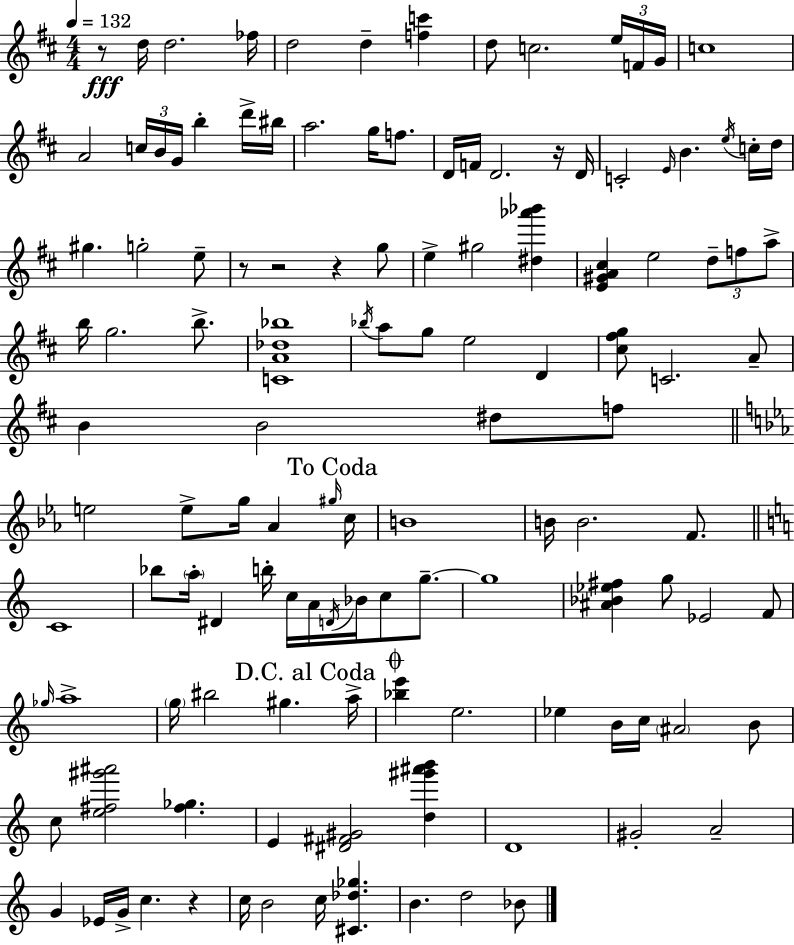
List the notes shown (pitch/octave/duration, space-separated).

R/e D5/s D5/h. Fb5/s D5/h D5/q [F5,C6]/q D5/e C5/h. 3(E5/s F4/s G4/s) C5/w A4/h 3(C5/s B4/s G4/s) B5/q D6/s B#5/s A5/h. G5/s F5/e. D4/s F4/s D4/h. R/s D4/s C4/h {E4/s} B4/q. {E5/s} C5/s D5/s G#5/q. G5/h E5/e R/e R/h R/q G5/e E5/q G#5/h [D#5,Ab6,Bb6]/q [E4,G#4,A4,C#5]/q E5/h 3(D5/e F5/e A5/e) B5/s G5/h. B5/e. [C4,A4,Db5,Bb5]/w {Bb5/s} A5/e G5/e E5/h D4/q [C#5,F#5,G5]/e C4/h. A4/e B4/q B4/h D#5/e F5/e E5/h E5/e G5/s Ab4/q {G#5/s} C5/s B4/w B4/s B4/h. F4/e. C4/w Bb5/e A5/s D#4/q B5/s C5/s A4/s {D4/s} Bb4/s C5/e G5/e. G5/w [A#4,Bb4,Eb5,F#5]/q G5/e Eb4/h F4/e {Gb5/s} A5/w G5/s B#5/h G#5/q. A5/s [Bb5,E6]/q E5/h. Eb5/q B4/s C5/s A#4/h B4/e C5/e [E5,F#5,G#6,A#6]/h [F#5,Gb5]/q. E4/q [D#4,F#4,G#4]/h [D5,G#6,A#6,B6]/q D4/w G#4/h A4/h G4/q Eb4/s G4/s C5/q. R/q C5/s B4/h C5/s [C#4,Db5,Gb5]/q. B4/q. D5/h Bb4/e